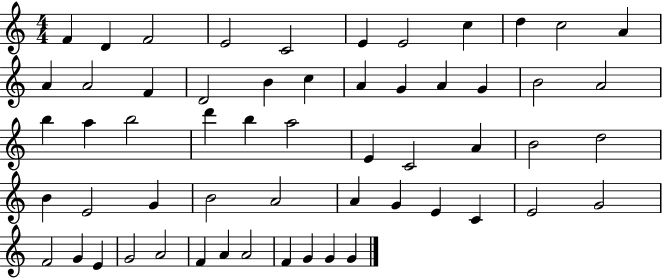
{
  \clef treble
  \numericTimeSignature
  \time 4/4
  \key c \major
  f'4 d'4 f'2 | e'2 c'2 | e'4 e'2 c''4 | d''4 c''2 a'4 | \break a'4 a'2 f'4 | d'2 b'4 c''4 | a'4 g'4 a'4 g'4 | b'2 a'2 | \break b''4 a''4 b''2 | d'''4 b''4 a''2 | e'4 c'2 a'4 | b'2 d''2 | \break b'4 e'2 g'4 | b'2 a'2 | a'4 g'4 e'4 c'4 | e'2 g'2 | \break f'2 g'4 e'4 | g'2 a'2 | f'4 a'4 a'2 | f'4 g'4 g'4 g'4 | \break \bar "|."
}